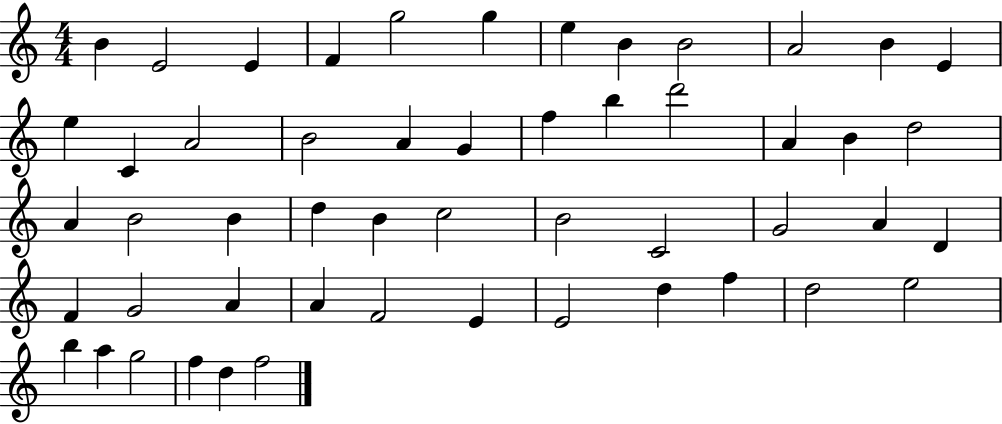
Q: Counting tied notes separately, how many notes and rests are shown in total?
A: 52